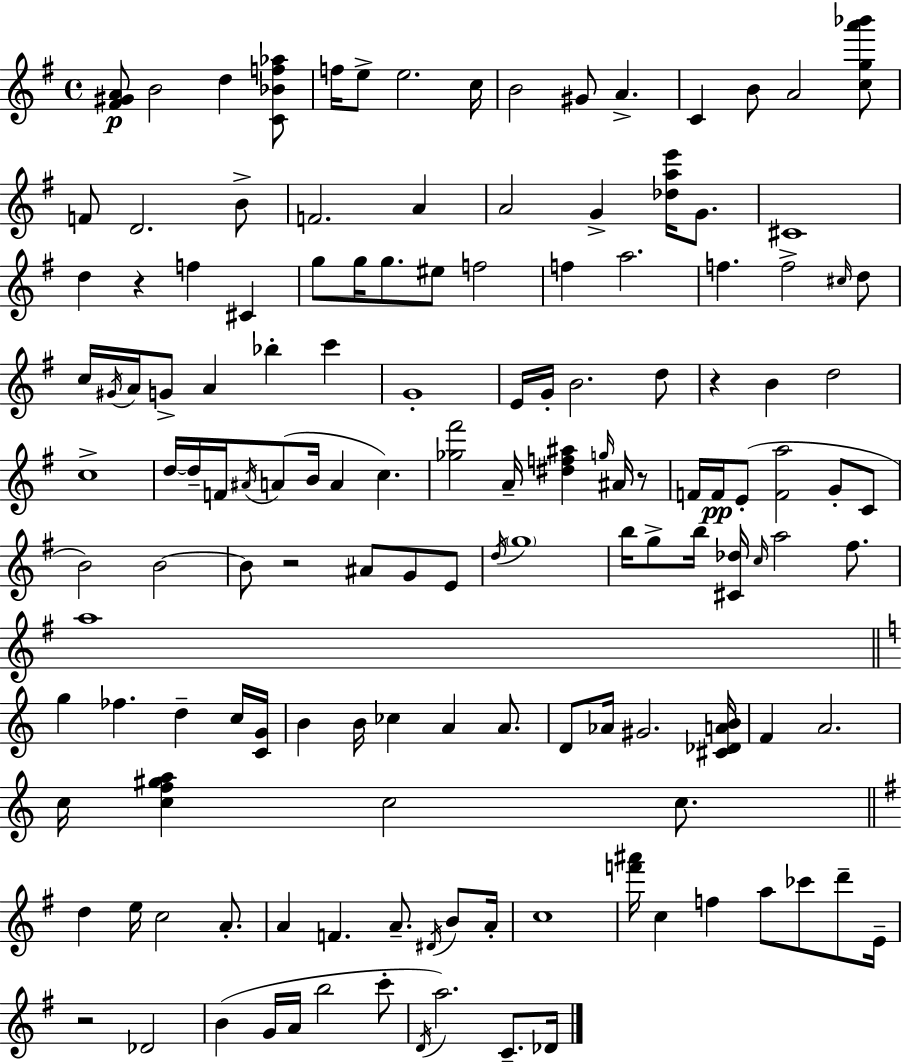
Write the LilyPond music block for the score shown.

{
  \clef treble
  \time 4/4
  \defaultTimeSignature
  \key g \major
  <fis' gis' a'>8\p b'2 d''4 <c' bes' f'' aes''>8 | f''16 e''8-> e''2. c''16 | b'2 gis'8 a'4.-> | c'4 b'8 a'2 <c'' g'' a''' bes'''>8 | \break f'8 d'2. b'8-> | f'2. a'4 | a'2 g'4-> <des'' a'' e'''>16 g'8. | cis'1 | \break d''4 r4 f''4 cis'4 | g''8 g''16 g''8. eis''8 f''2 | f''4 a''2. | f''4. f''2-> \grace { cis''16 } d''8 | \break c''16 \acciaccatura { gis'16 } a'16 g'8-> a'4 bes''4-. c'''4 | g'1-. | e'16 g'16-. b'2. d''8 | r4 b'4 d''2 | \break c''1-> | d''16~ d''16-- f'16 \acciaccatura { ais'16 }( a'8 b'16 a'4 c''4.) | <ges'' fis'''>2 a'16-- <dis'' f'' ais''>4 \grace { g''16 } ais'16 r8 | f'16 f'16\pp e'8-.( <f' a''>2 g'8-. c'8 | \break b'2) b'2~ | b'8 r2 ais'8 g'8 e'8 | \acciaccatura { d''16 } \parenthesize g''1 | b''16 g''8-> b''16 <cis' des''>16 \grace { c''16 } a''2 fis''8. | \break a''1 | \bar "||" \break \key c \major g''4 fes''4. d''4-- c''16 <c' g'>16 | b'4 b'16 ces''4 a'4 a'8. | d'8 aes'16 gis'2. <cis' des' a' b'>16 | f'4 a'2. | \break c''16 <c'' f'' gis'' a''>4 c''2 c''8. | \bar "||" \break \key g \major d''4 e''16 c''2 a'8.-. | a'4 f'4. a'8.-- \acciaccatura { dis'16 } b'8 a'16-. | c''1 | <f''' ais'''>16 c''4 f''4 a''8 ces'''8 d'''8-- e'16-- | \break r2 des'2 | b'4( g'16 a'16 b''2 c'''8-. | \acciaccatura { d'16 }) a''2. c'8.-- des'16 | \bar "|."
}